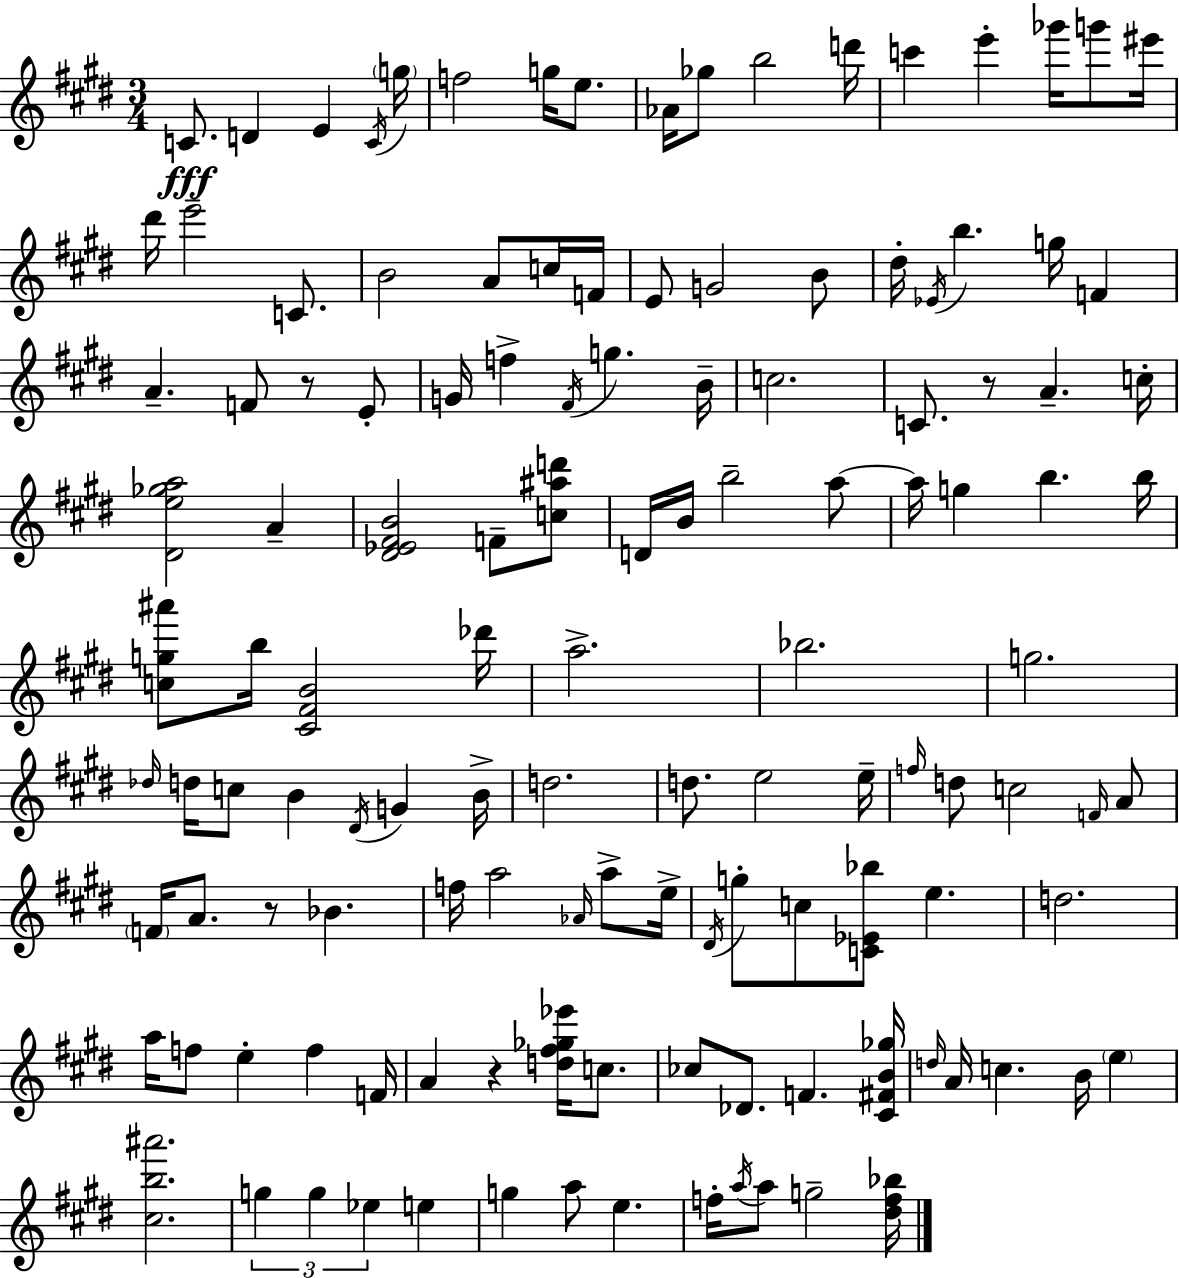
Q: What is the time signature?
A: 3/4